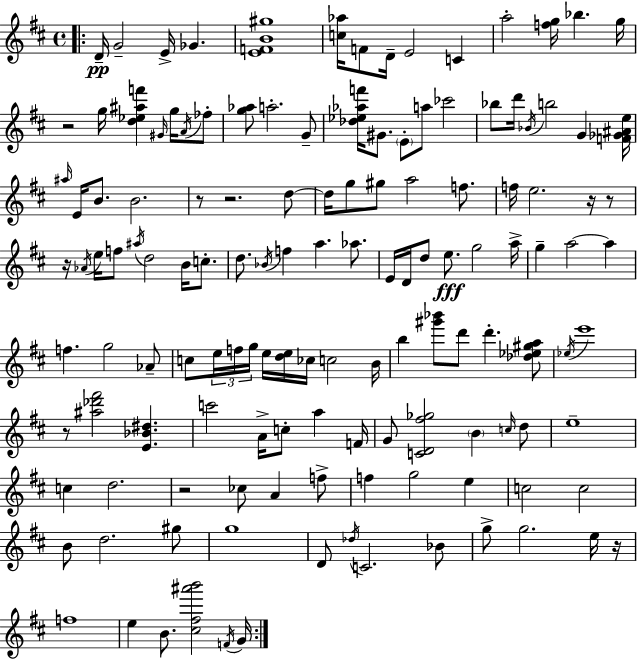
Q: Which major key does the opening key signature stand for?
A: D major